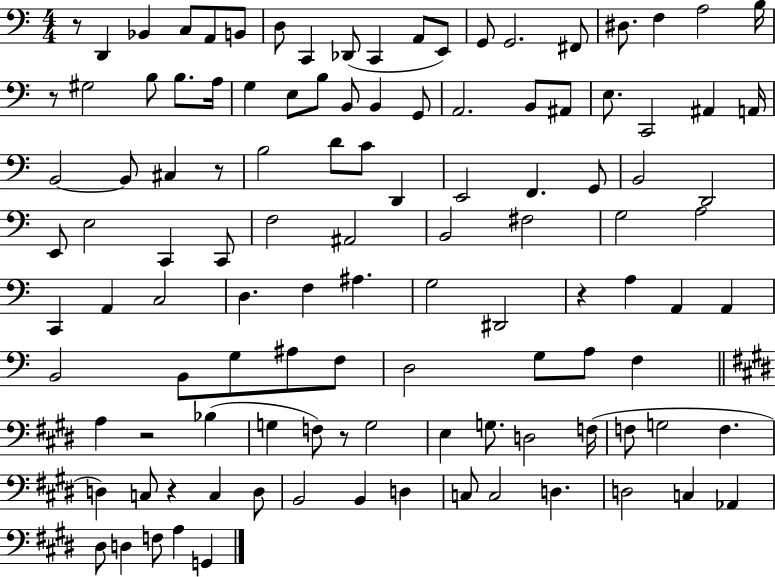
{
  \clef bass
  \numericTimeSignature
  \time 4/4
  \key c \major
  r8 d,4 bes,4 c8 a,8 b,8 | d8 c,4 des,8( c,4 a,8 e,8) | g,8 g,2. fis,8 | dis8. f4 a2 b16 | \break r8 gis2 b8 b8. a16 | g4 e8 b8 b,8 b,4 g,8 | a,2. b,8 ais,8 | e8. c,2 ais,4 a,16 | \break b,2~ b,8 cis4 r8 | b2 d'8 c'8 d,4 | e,2 f,4. g,8 | b,2 d,2 | \break e,8 e2 c,4 c,8 | f2 ais,2 | b,2 fis2 | g2 a2 | \break c,4 a,4 c2 | d4. f4 ais4. | g2 dis,2 | r4 a4 a,4 a,4 | \break b,2 b,8 g8 ais8 f8 | d2 g8 a8 f4 | \bar "||" \break \key e \major a4 r2 bes4( | g4 f8) r8 g2 | e4 g8. d2 f16( | f8 g2 f4. | \break d4) c8 r4 c4 d8 | b,2 b,4 d4 | c8 c2 d4. | d2 c4 aes,4 | \break dis8 d4 f8 a4 g,4 | \bar "|."
}